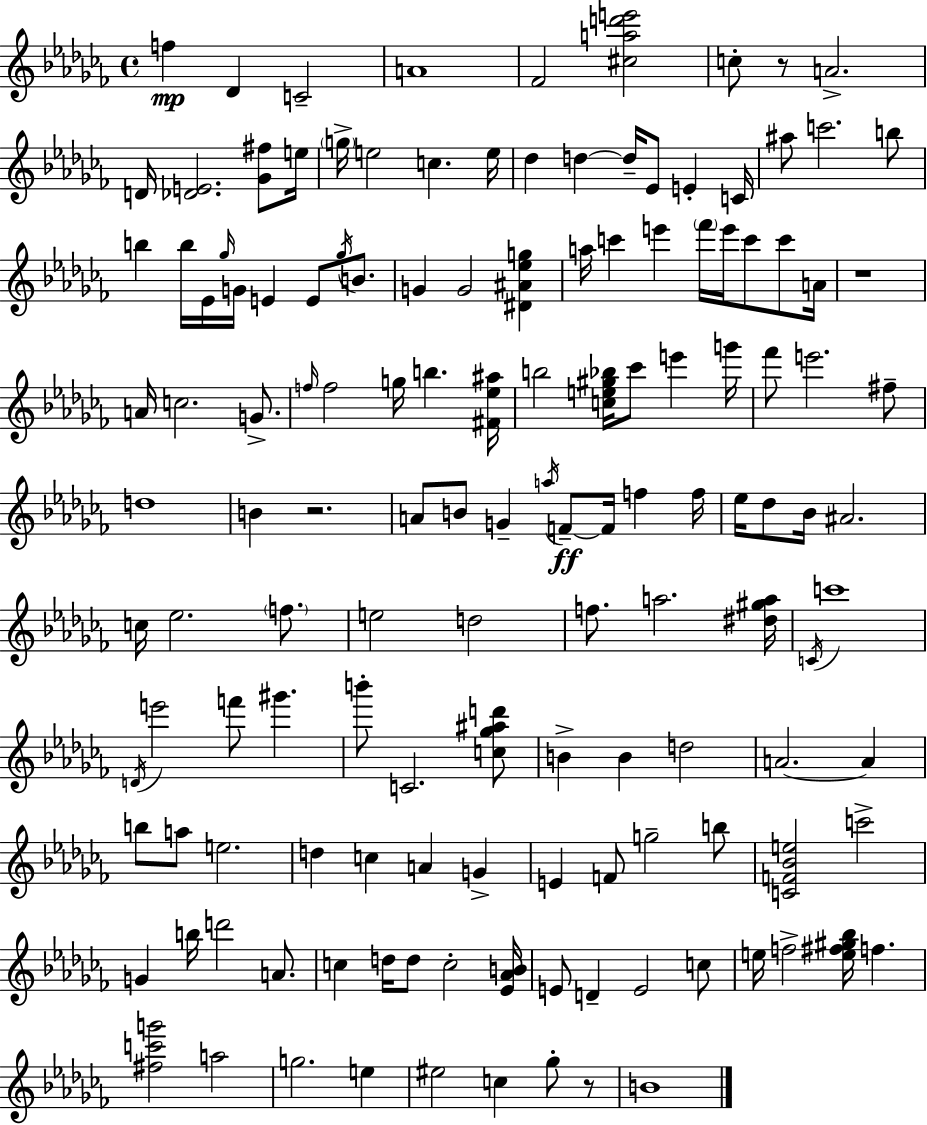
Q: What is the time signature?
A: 4/4